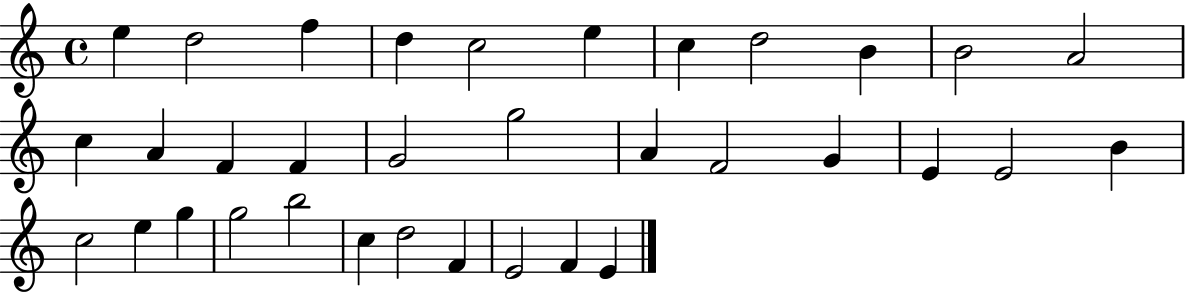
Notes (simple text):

E5/q D5/h F5/q D5/q C5/h E5/q C5/q D5/h B4/q B4/h A4/h C5/q A4/q F4/q F4/q G4/h G5/h A4/q F4/h G4/q E4/q E4/h B4/q C5/h E5/q G5/q G5/h B5/h C5/q D5/h F4/q E4/h F4/q E4/q